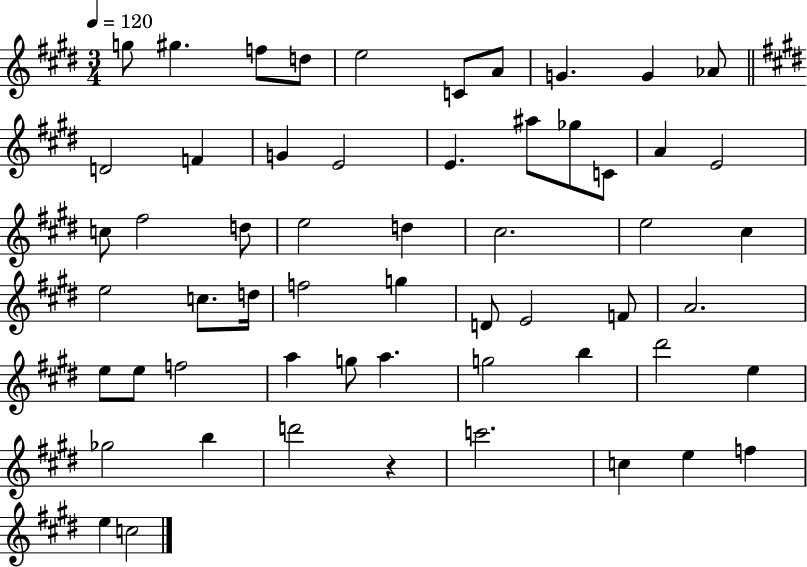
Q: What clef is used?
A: treble